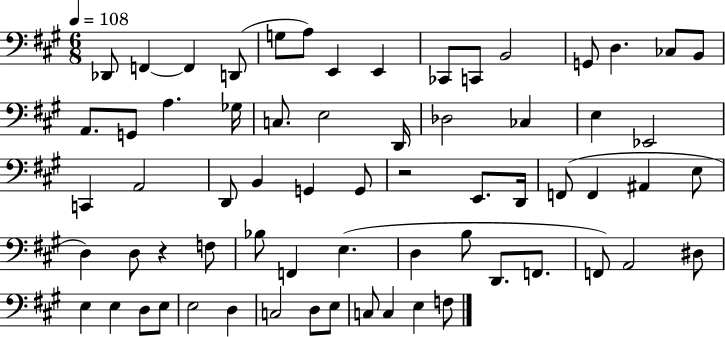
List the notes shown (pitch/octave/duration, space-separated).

Db2/e F2/q F2/q D2/e G3/e A3/e E2/q E2/q Cb2/e C2/e B2/h G2/e D3/q. Cb3/e B2/e A2/e. G2/e A3/q. Gb3/s C3/e. E3/h D2/s Db3/h Cb3/q E3/q Eb2/h C2/q A2/h D2/e B2/q G2/q G2/e R/h E2/e. D2/s F2/e F2/q A#2/q E3/e D3/q D3/e R/q F3/e Bb3/e F2/q E3/q. D3/q B3/e D2/e. F2/e. F2/e A2/h D#3/e E3/q E3/q D3/e E3/e E3/h D3/q C3/h D3/e E3/e C3/e C3/q E3/q F3/e